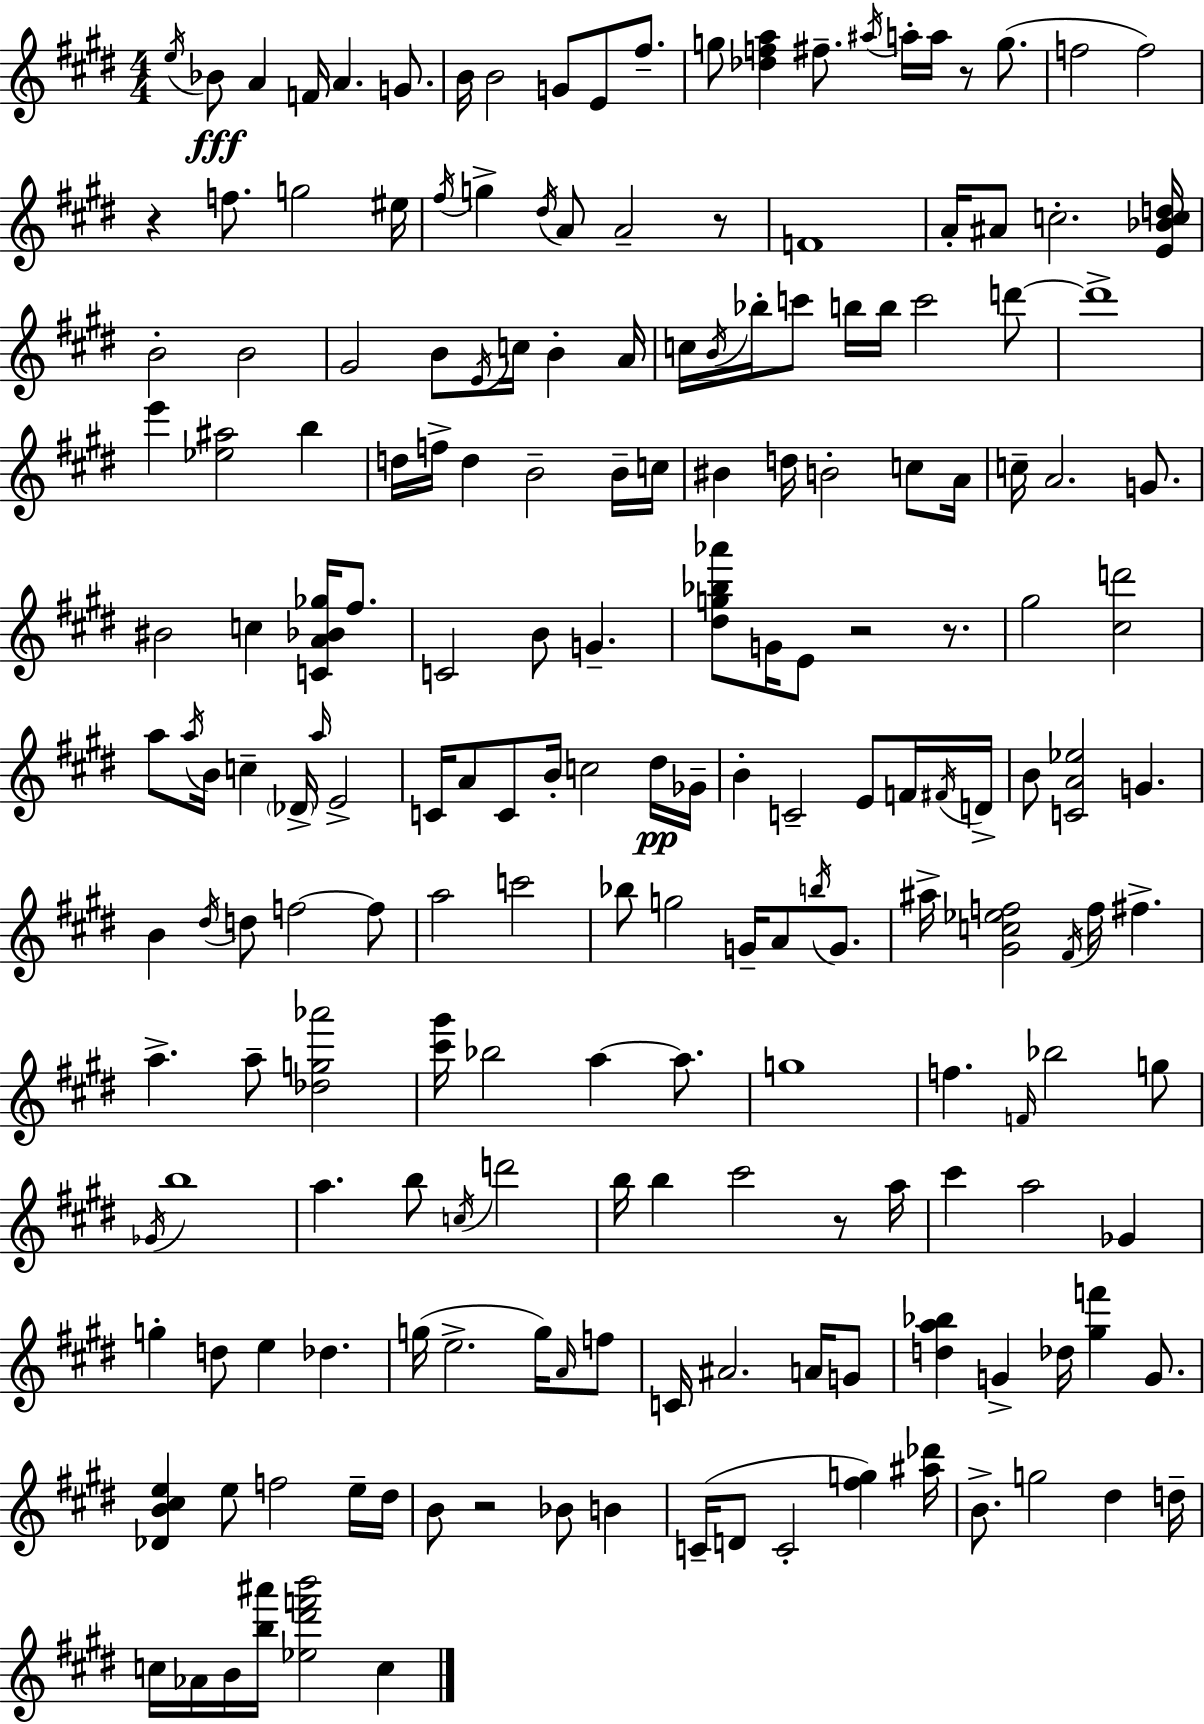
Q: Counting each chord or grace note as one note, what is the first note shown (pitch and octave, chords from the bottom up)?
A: E5